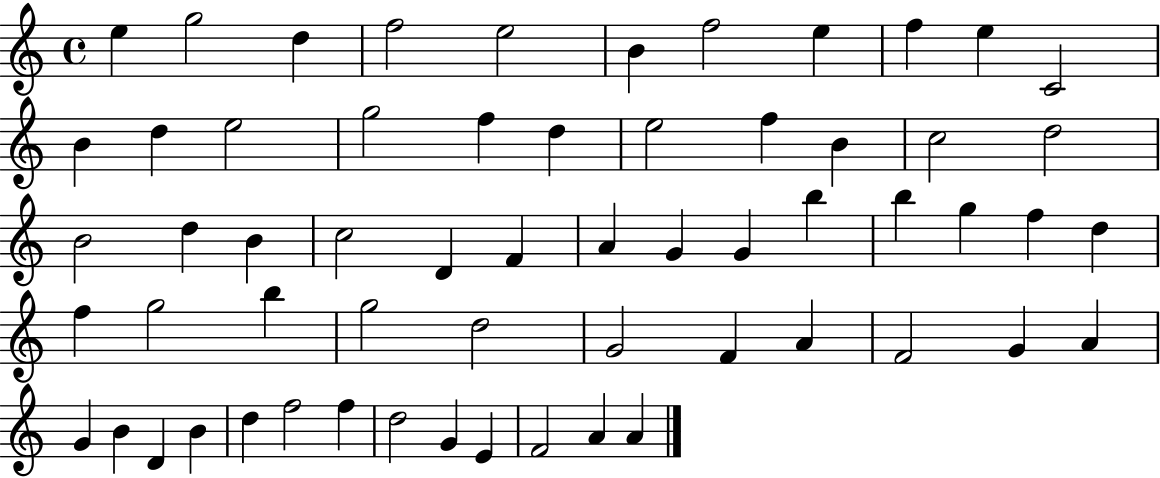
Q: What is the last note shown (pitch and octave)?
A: A4